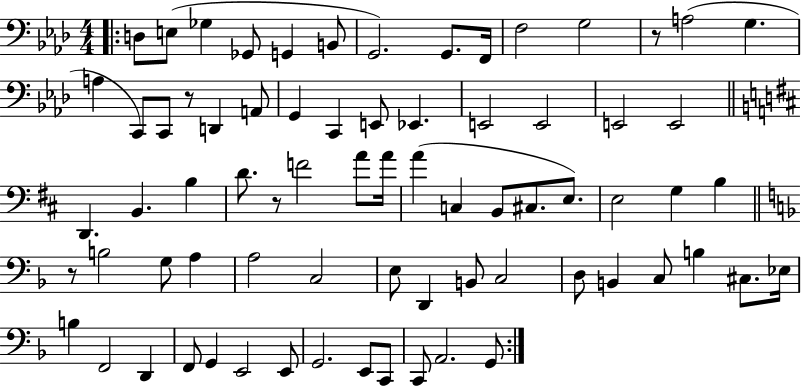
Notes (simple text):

D3/e E3/e Gb3/q Gb2/e G2/q B2/e G2/h. G2/e. F2/s F3/h G3/h R/e A3/h G3/q. A3/q C2/e C2/e R/e D2/q A2/e G2/q C2/q E2/e Eb2/q. E2/h E2/h E2/h E2/h D2/q. B2/q. B3/q D4/e. R/e F4/h A4/e A4/s A4/q C3/q B2/e C#3/e. E3/e. E3/h G3/q B3/q R/e B3/h G3/e A3/q A3/h C3/h E3/e D2/q B2/e C3/h D3/e B2/q C3/e B3/q C#3/e. Eb3/s B3/q F2/h D2/q F2/e G2/q E2/h E2/e G2/h. E2/e C2/e C2/e A2/h. G2/e